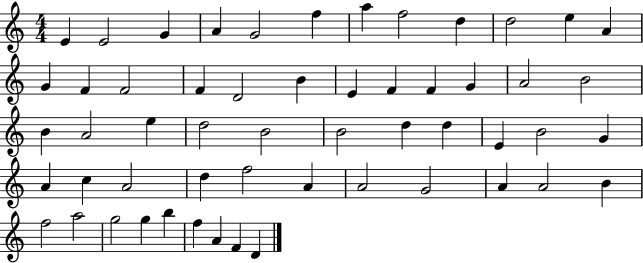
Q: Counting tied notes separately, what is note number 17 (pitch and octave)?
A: D4